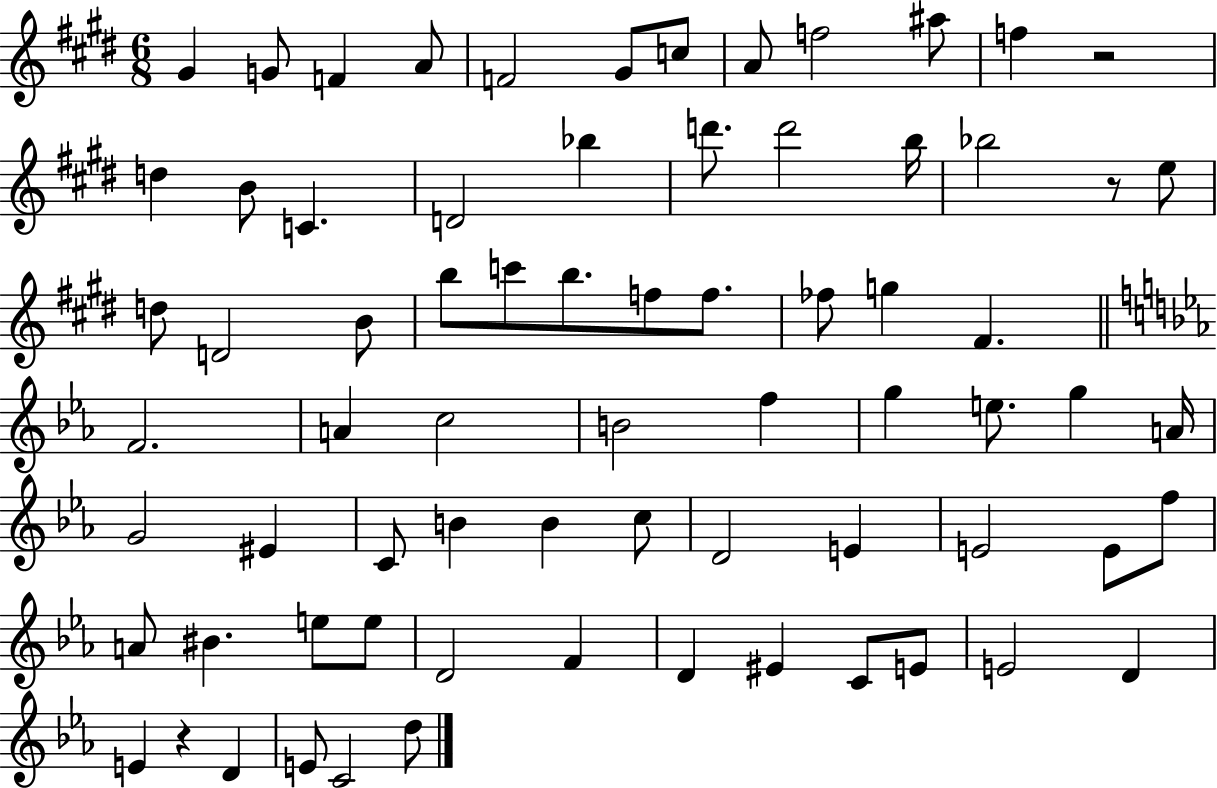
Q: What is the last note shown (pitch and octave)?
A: D5